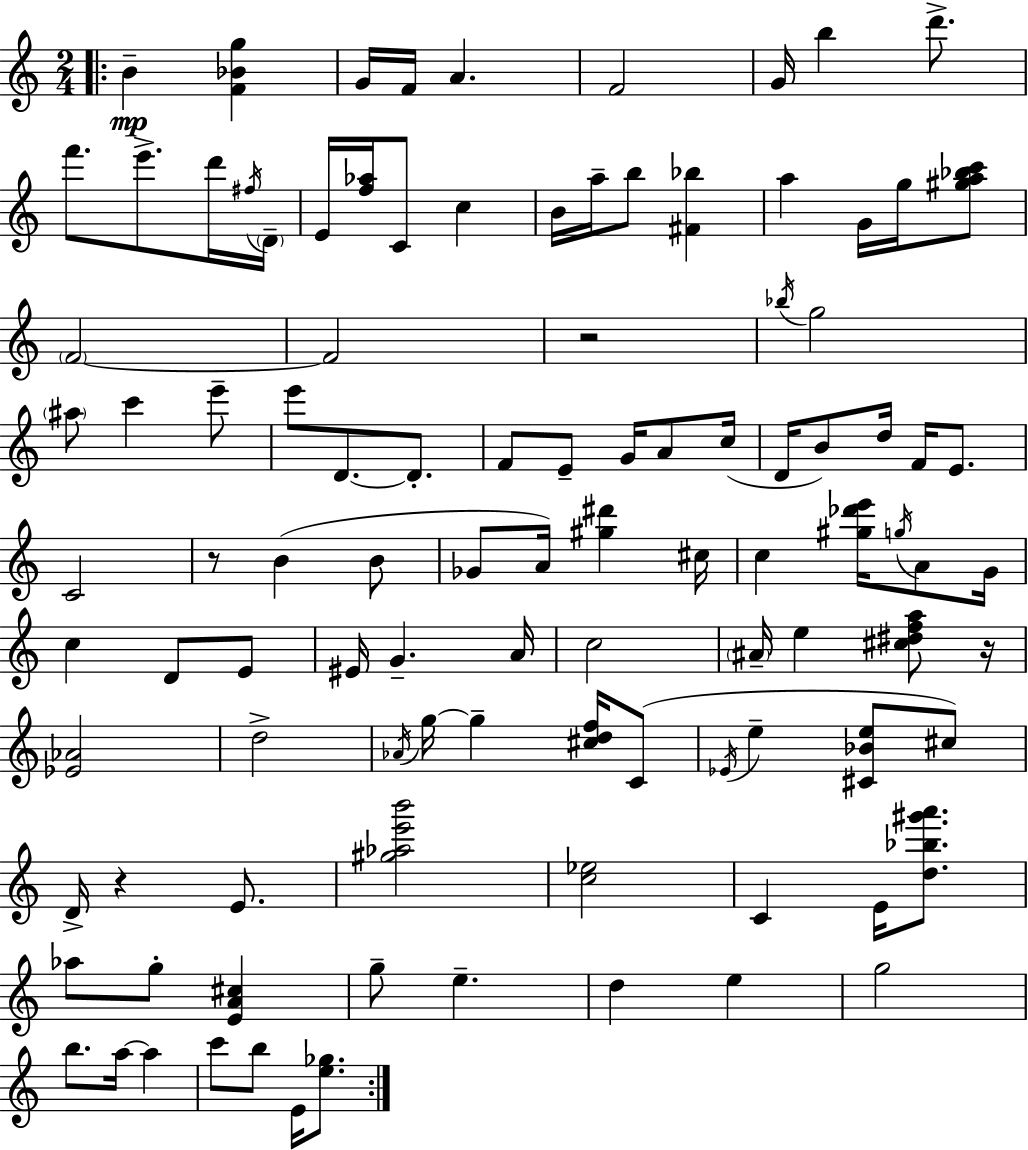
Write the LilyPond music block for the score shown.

{
  \clef treble
  \numericTimeSignature
  \time 2/4
  \key a \minor
  \repeat volta 2 { \bar ".|:" b'4--\mp <f' bes' g''>4 | g'16 f'16 a'4. | f'2 | g'16 b''4 d'''8.-> | \break f'''8. e'''8.-> d'''16 \acciaccatura { fis''16 } \parenthesize d'16-- | e'16 <f'' aes''>16 c'8 c''4 | b'16 a''16-- b''8 <fis' bes''>4 | a''4 g'16 g''16 <gis'' a'' bes'' c'''>8 | \break \parenthesize f'2~ | f'2 | r2 | \acciaccatura { bes''16 } g''2 | \break \parenthesize ais''8 c'''4 e'''8-- | e'''8 d'8.~ d'8.-. | f'8 e'8-- g'16 a'8 c''16( | d'16 b'8) d''16 f'16 e'8. | \break c'2 | r8 b'4( b'8 | ges'8 a'16) <gis'' dis'''>4 cis''16 | c''4 <gis'' des''' e'''>16 \acciaccatura { g''16 } a'8 g'16 | \break c''4 d'8 e'8 | eis'16 g'4.-- a'16 | c''2 | \parenthesize ais'16-- e''4 <cis'' dis'' f'' a''>8 r16 | \break <ees' aes'>2 | d''2-> | \acciaccatura { aes'16 } g''16~ g''4-- <cis'' d'' f''>16 c'8( | \acciaccatura { ees'16 } e''4-- <cis' bes' e''>8 cis''8) | \break d'16-> r4 e'8. | <gis'' aes'' e''' b'''>2 | <c'' ees''>2 | c'4 e'16 <d'' bes'' gis''' a'''>8. | \break aes''8 g''8-. <e' a' cis''>4 | g''8-- e''4.-- | d''4 e''4 | g''2 | \break b''8. a''16~ a''4 | c'''8 b''8 e'16 <e'' ges''>8. | }
}